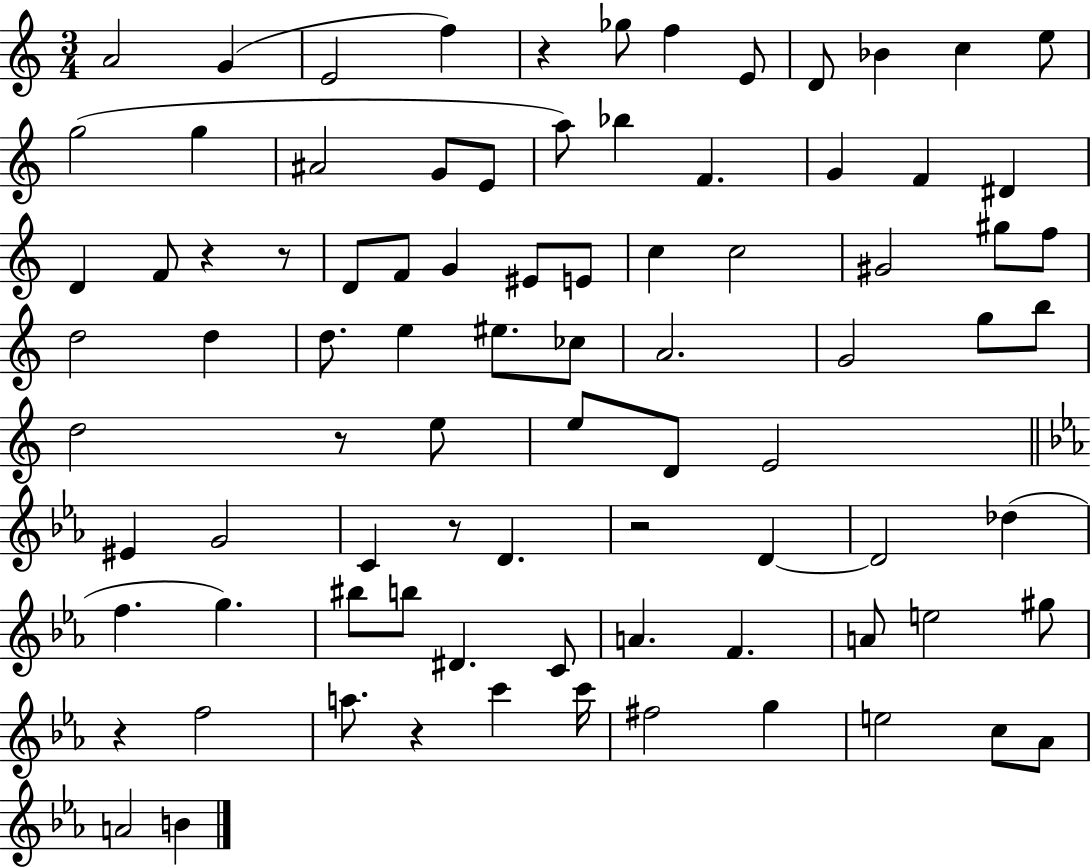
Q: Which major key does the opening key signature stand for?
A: C major